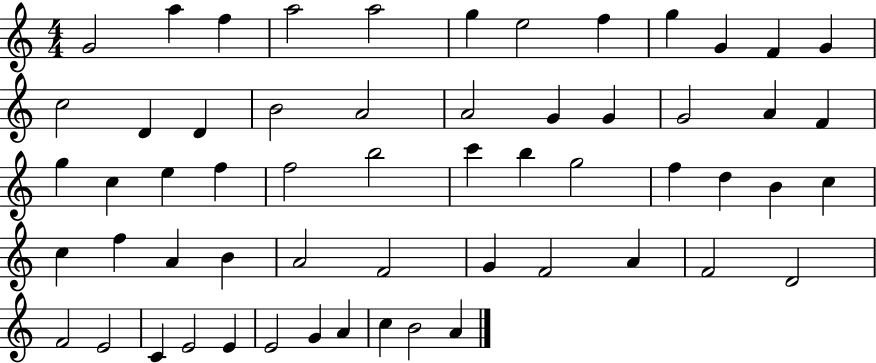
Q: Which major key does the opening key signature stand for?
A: C major